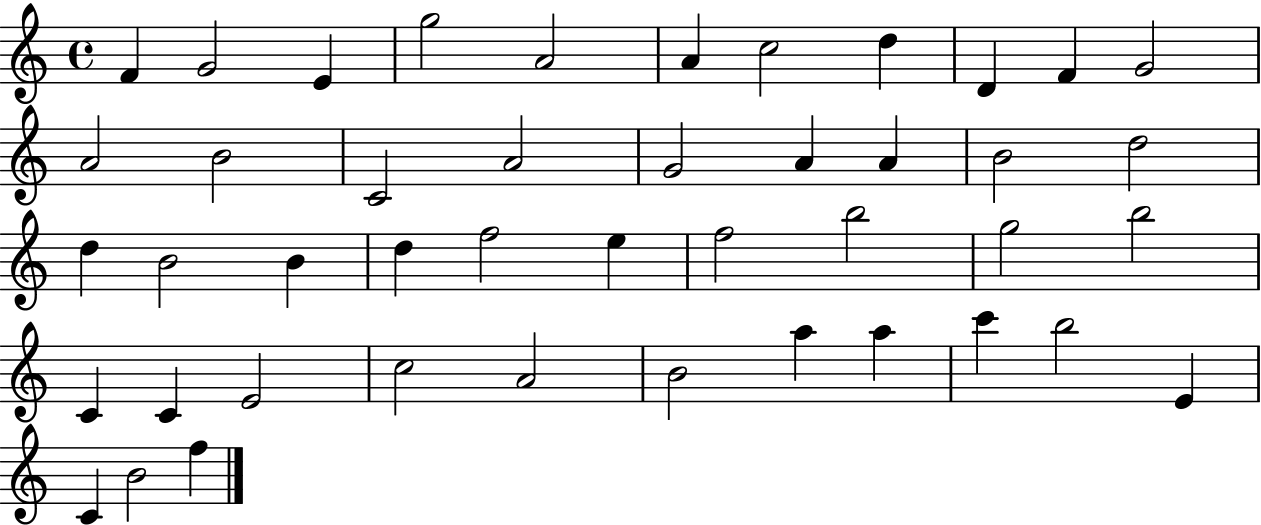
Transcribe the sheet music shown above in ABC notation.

X:1
T:
M:C
L:1/8
K:C
F2 G4 E2 | g4 A4 | A2 c4 d2 | D2 F2 G4 |
A4 B4 | C4 A4 | G4 A2 A2 | B4 d4 |
d2 B4 B2 | d2 f4 e2 | f4 b4 | g4 b4 |
C2 C2 E4 | c4 A4 | B4 a2 a2 | c'2 b4 E2 |
C2 B4 f2 |]